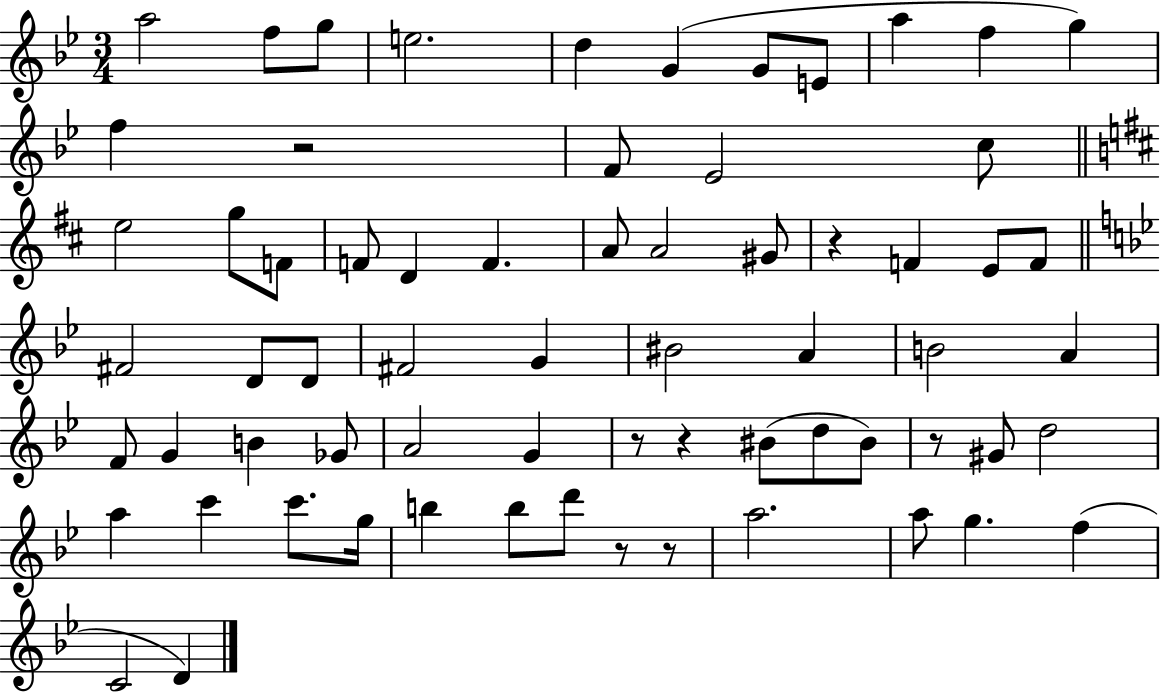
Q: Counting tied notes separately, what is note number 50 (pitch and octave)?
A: C6